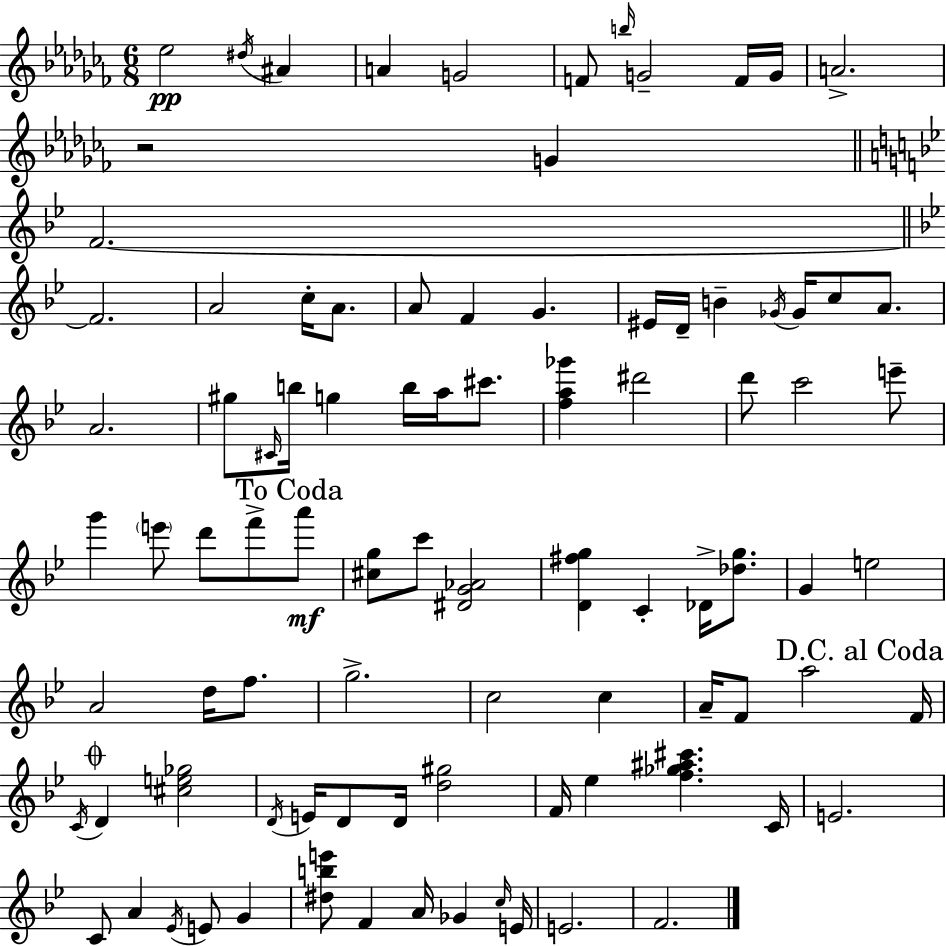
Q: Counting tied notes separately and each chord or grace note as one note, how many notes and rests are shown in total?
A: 91